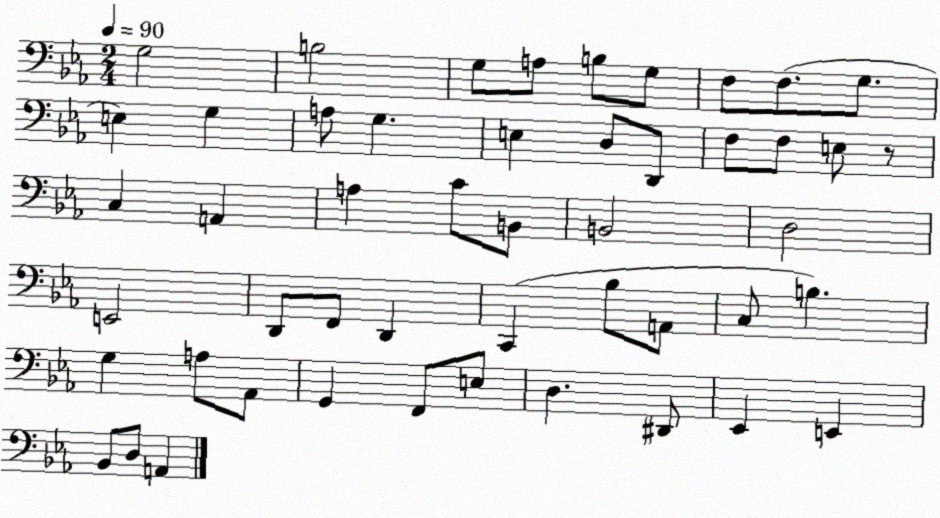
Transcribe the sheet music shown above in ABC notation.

X:1
T:
M:2/4
L:1/8
Q:1/4=90
K:Eb clef=bass
G,4 | =B,4 | G, =A, =B, G, | F, (F,3/2 G,3/2 |
=E,2) G,2 | =A, G,3 | =E,2 D, D,, | F, F, =E, z |
C,2 =A,,2 | =A,2 C =B,, | =B,,4 | D,4 |
=E,,4 | D,, F,, D,,2 | (C,,2 B, =A,, | C, =B,3) |
G,2 =A, _A,, | G,,2 F,, =E, | D,3 ^D,, | E,,2 =E,,2 |
B,, D, =A,,2 |]